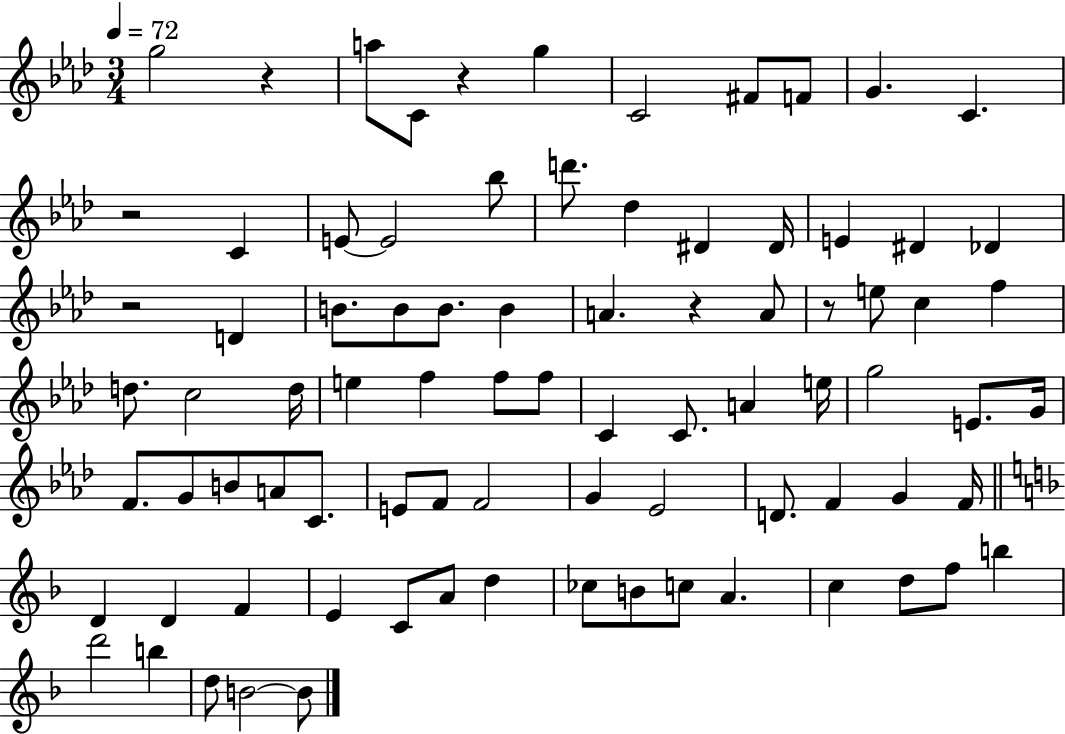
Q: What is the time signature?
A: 3/4